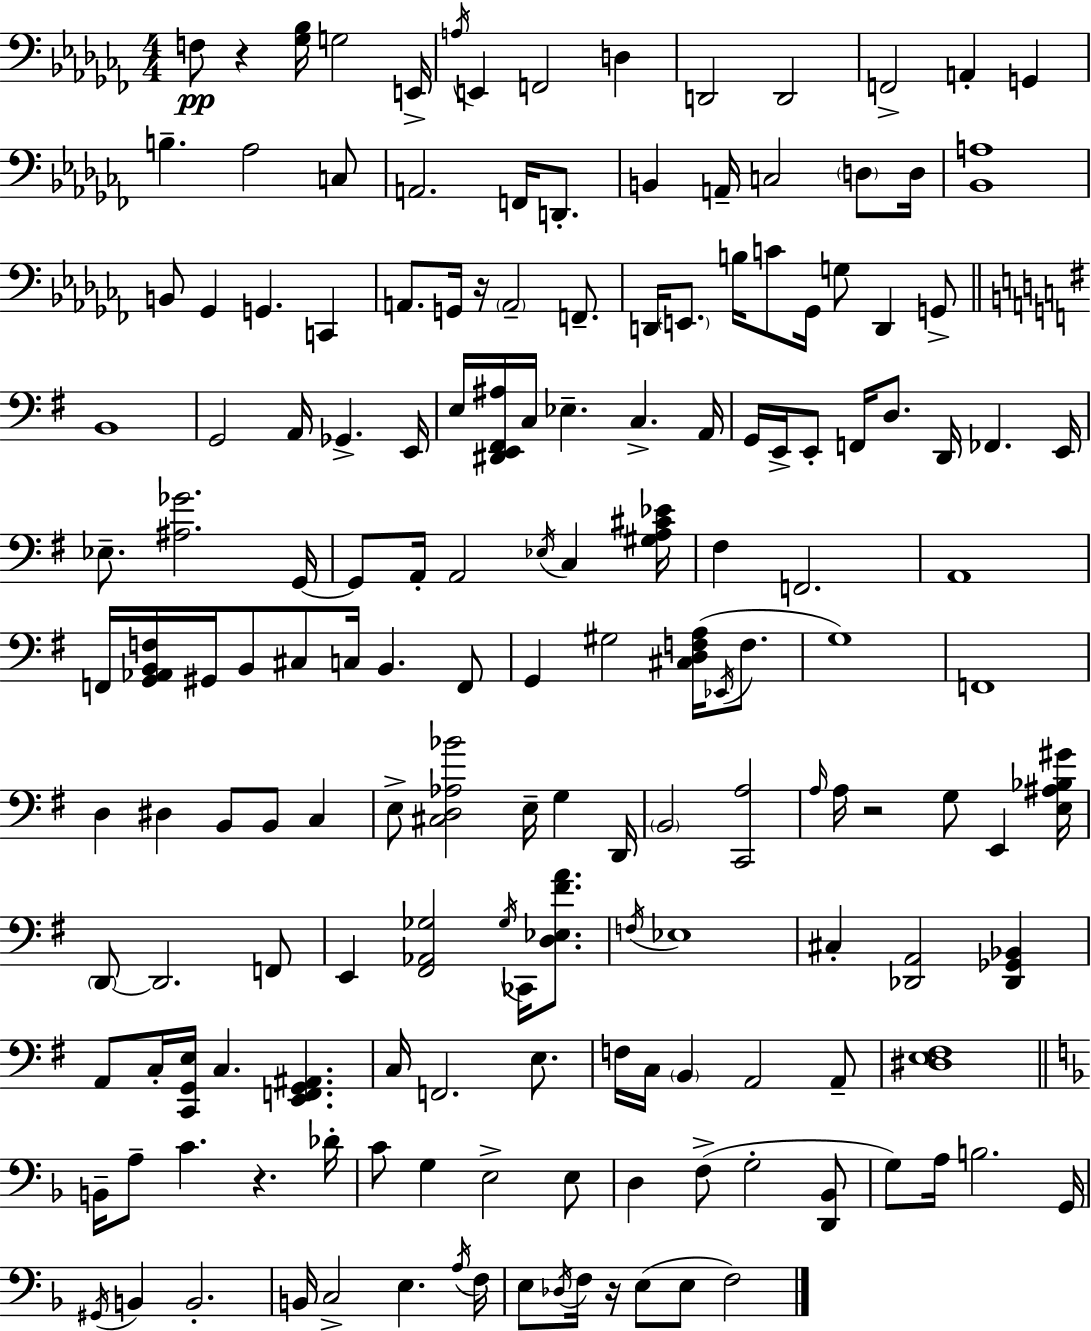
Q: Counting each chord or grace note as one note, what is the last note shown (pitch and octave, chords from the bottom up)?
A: F3